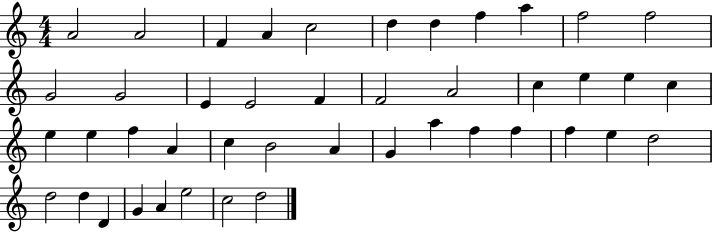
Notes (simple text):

A4/h A4/h F4/q A4/q C5/h D5/q D5/q F5/q A5/q F5/h F5/h G4/h G4/h E4/q E4/h F4/q F4/h A4/h C5/q E5/q E5/q C5/q E5/q E5/q F5/q A4/q C5/q B4/h A4/q G4/q A5/q F5/q F5/q F5/q E5/q D5/h D5/h D5/q D4/q G4/q A4/q E5/h C5/h D5/h